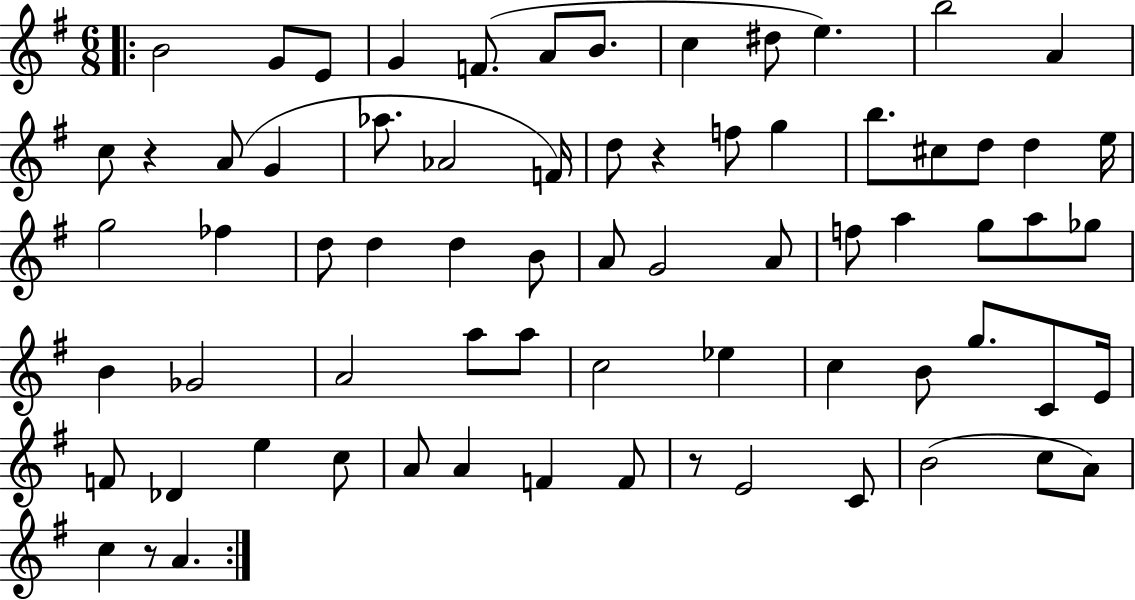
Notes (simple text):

B4/h G4/e E4/e G4/q F4/e. A4/e B4/e. C5/q D#5/e E5/q. B5/h A4/q C5/e R/q A4/e G4/q Ab5/e. Ab4/h F4/s D5/e R/q F5/e G5/q B5/e. C#5/e D5/e D5/q E5/s G5/h Fb5/q D5/e D5/q D5/q B4/e A4/e G4/h A4/e F5/e A5/q G5/e A5/e Gb5/e B4/q Gb4/h A4/h A5/e A5/e C5/h Eb5/q C5/q B4/e G5/e. C4/e E4/s F4/e Db4/q E5/q C5/e A4/e A4/q F4/q F4/e R/e E4/h C4/e B4/h C5/e A4/e C5/q R/e A4/q.